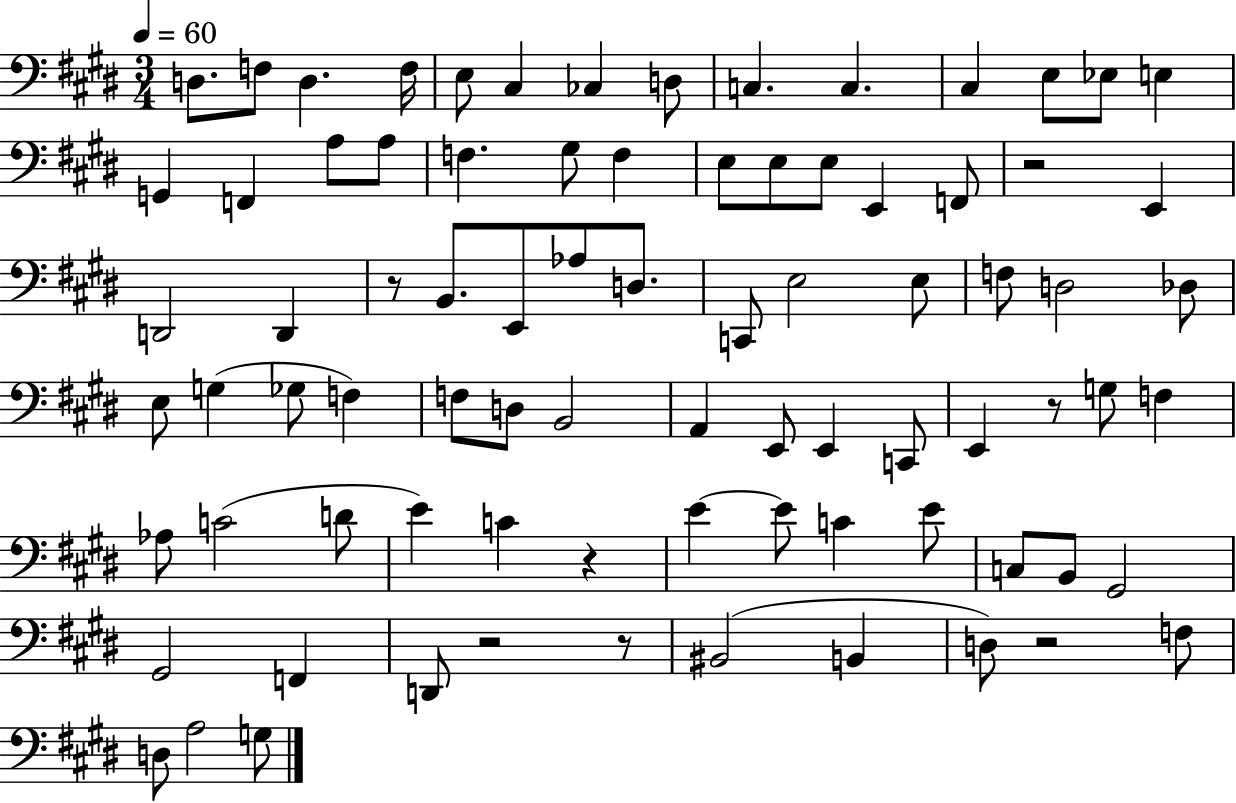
{
  \clef bass
  \numericTimeSignature
  \time 3/4
  \key e \major
  \tempo 4 = 60
  d8. f8 d4. f16 | e8 cis4 ces4 d8 | c4. c4. | cis4 e8 ees8 e4 | \break g,4 f,4 a8 a8 | f4. gis8 f4 | e8 e8 e8 e,4 f,8 | r2 e,4 | \break d,2 d,4 | r8 b,8. e,8 aes8 d8. | c,8 e2 e8 | f8 d2 des8 | \break e8 g4( ges8 f4) | f8 d8 b,2 | a,4 e,8 e,4 c,8 | e,4 r8 g8 f4 | \break aes8 c'2( d'8 | e'4) c'4 r4 | e'4~ e'8 c'4 e'8 | c8 b,8 gis,2 | \break gis,2 f,4 | d,8 r2 r8 | bis,2( b,4 | d8) r2 f8 | \break d8 a2 g8 | \bar "|."
}